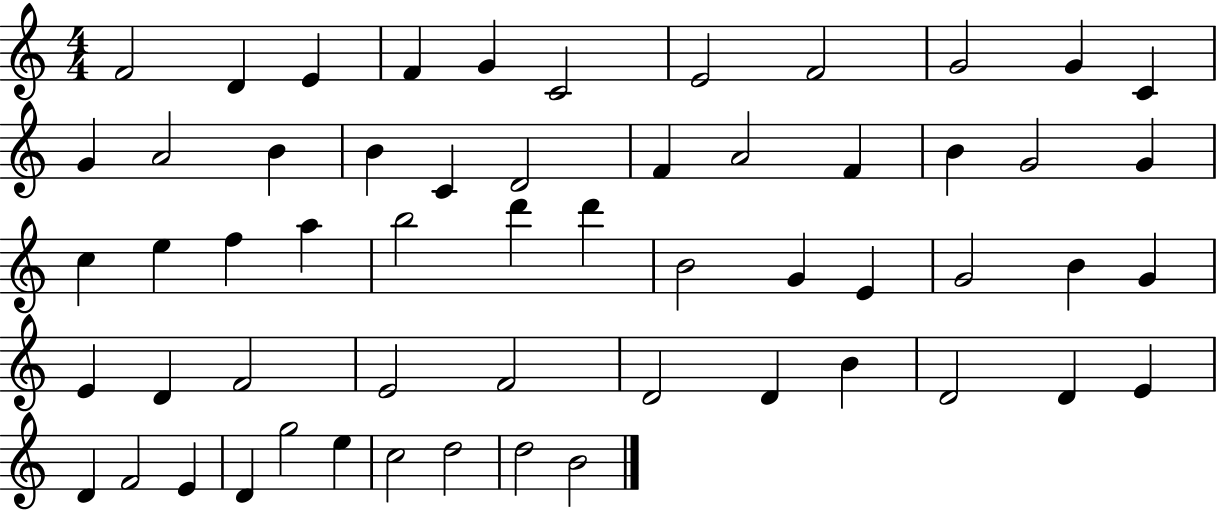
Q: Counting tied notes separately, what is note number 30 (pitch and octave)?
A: D6